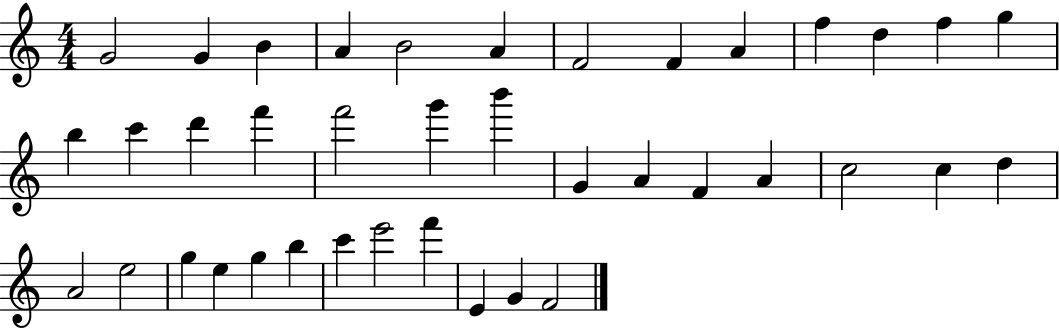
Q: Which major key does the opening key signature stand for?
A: C major